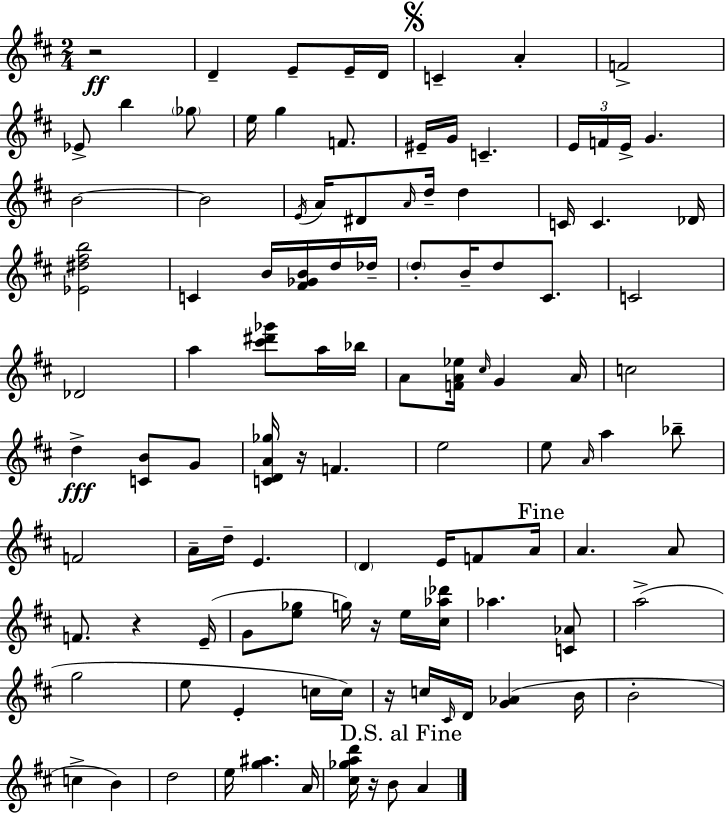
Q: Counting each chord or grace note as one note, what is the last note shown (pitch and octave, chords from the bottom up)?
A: A4